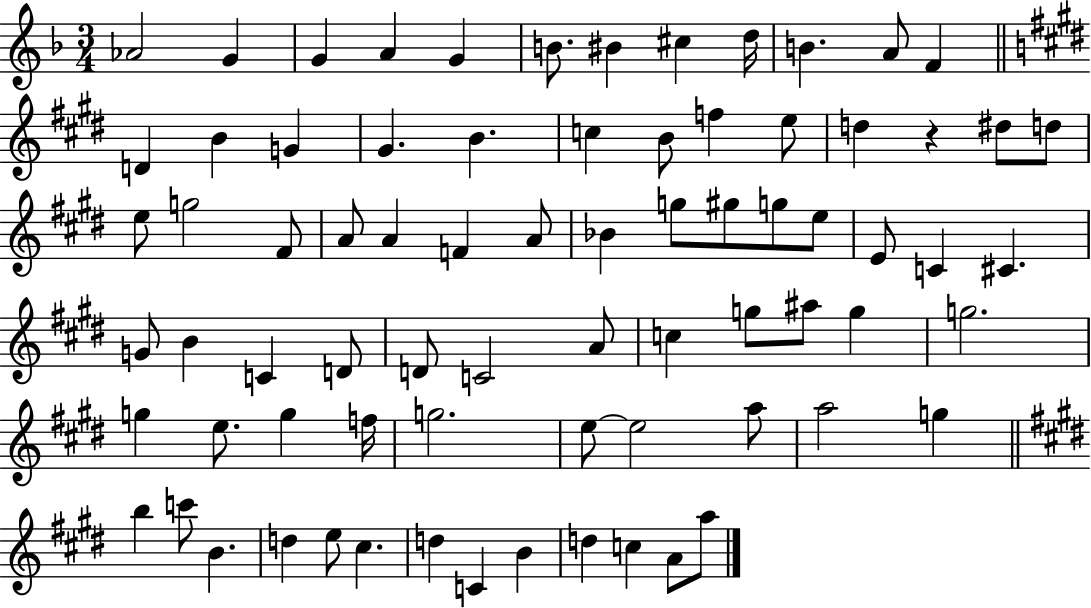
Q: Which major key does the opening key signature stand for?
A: F major